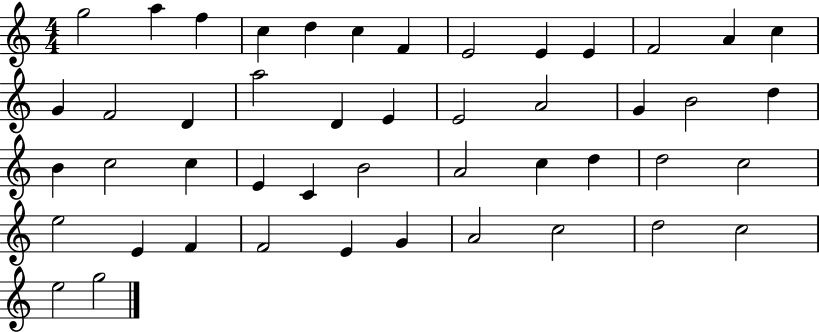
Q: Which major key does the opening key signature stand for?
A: C major